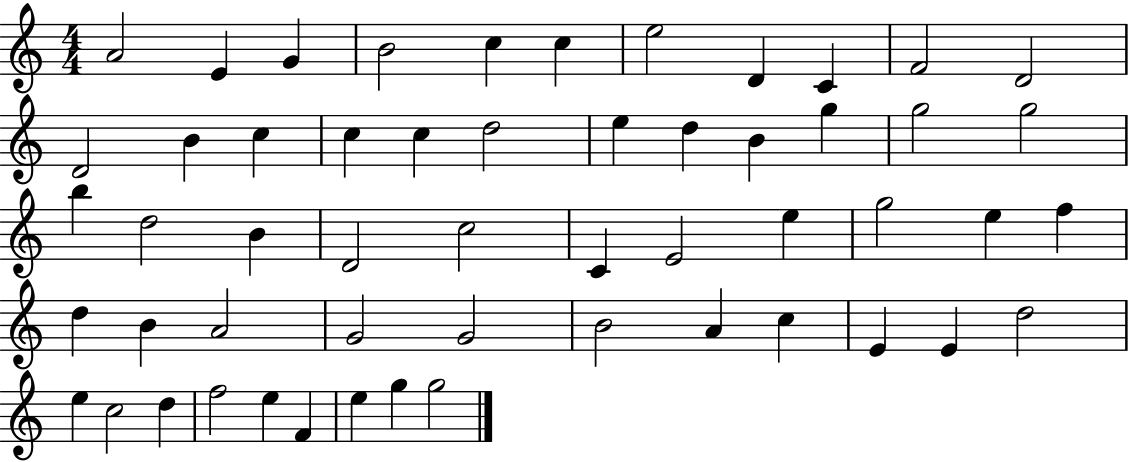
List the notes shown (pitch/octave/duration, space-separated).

A4/h E4/q G4/q B4/h C5/q C5/q E5/h D4/q C4/q F4/h D4/h D4/h B4/q C5/q C5/q C5/q D5/h E5/q D5/q B4/q G5/q G5/h G5/h B5/q D5/h B4/q D4/h C5/h C4/q E4/h E5/q G5/h E5/q F5/q D5/q B4/q A4/h G4/h G4/h B4/h A4/q C5/q E4/q E4/q D5/h E5/q C5/h D5/q F5/h E5/q F4/q E5/q G5/q G5/h